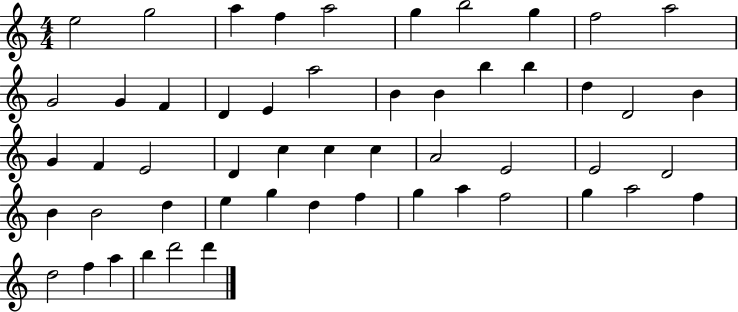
{
  \clef treble
  \numericTimeSignature
  \time 4/4
  \key c \major
  e''2 g''2 | a''4 f''4 a''2 | g''4 b''2 g''4 | f''2 a''2 | \break g'2 g'4 f'4 | d'4 e'4 a''2 | b'4 b'4 b''4 b''4 | d''4 d'2 b'4 | \break g'4 f'4 e'2 | d'4 c''4 c''4 c''4 | a'2 e'2 | e'2 d'2 | \break b'4 b'2 d''4 | e''4 g''4 d''4 f''4 | g''4 a''4 f''2 | g''4 a''2 f''4 | \break d''2 f''4 a''4 | b''4 d'''2 d'''4 | \bar "|."
}